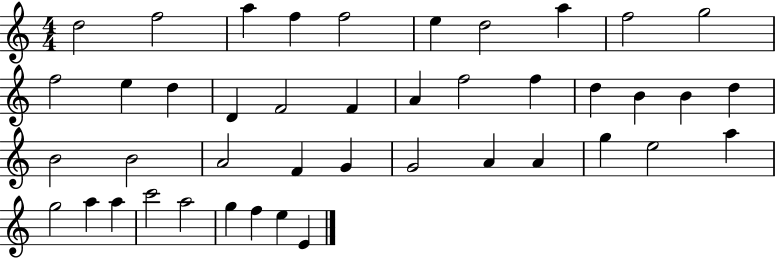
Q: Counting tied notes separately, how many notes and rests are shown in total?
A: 43